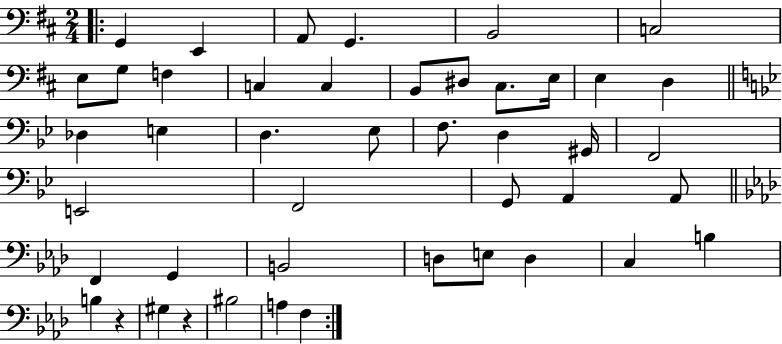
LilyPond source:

{
  \clef bass
  \numericTimeSignature
  \time 2/4
  \key d \major
  \repeat volta 2 { \bar ".|:" g,4 e,4 | a,8 g,4. | b,2 | c2 | \break e8 g8 f4 | c4 c4 | b,8 dis8 cis8. e16 | e4 d4 | \break \bar "||" \break \key bes \major des4 e4 | d4. ees8 | f8. d4 gis,16 | f,2 | \break e,2 | f,2 | g,8 a,4 a,8 | \bar "||" \break \key f \minor f,4 g,4 | b,2 | d8 e8 d4 | c4 b4 | \break b4 r4 | gis4 r4 | bis2 | a4 f4 | \break }
}